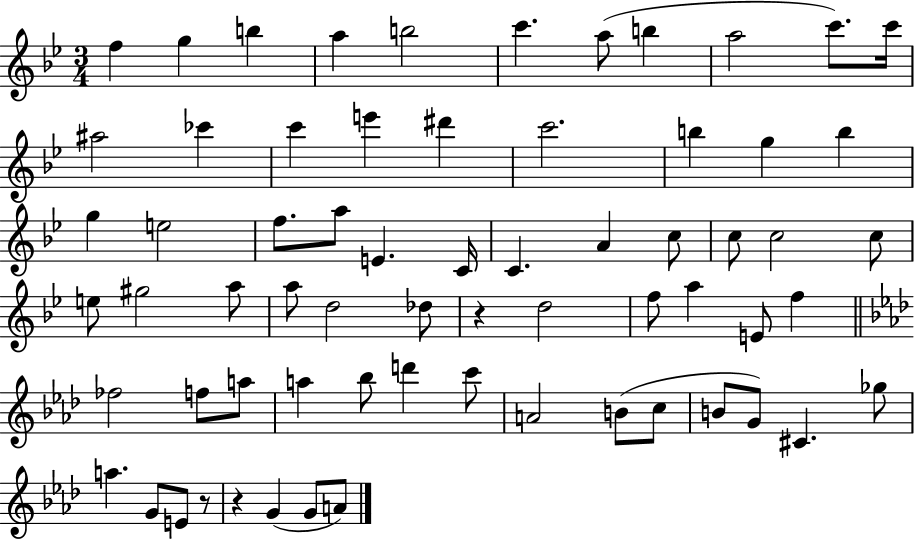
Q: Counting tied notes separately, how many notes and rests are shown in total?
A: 66